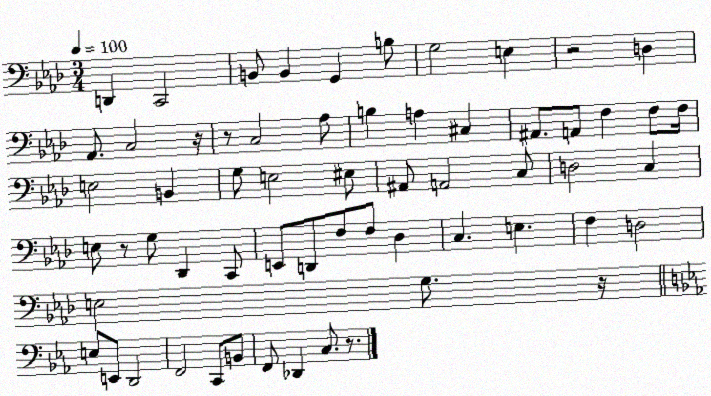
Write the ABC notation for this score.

X:1
T:
M:3/4
L:1/8
Q:1/4=100
K:Ab clef=bass
=D,,2 C,,4 | =B,, =B,,2 G,,2 =B, | G,4 =E,2 | z4 =D,2 |
A,,3/2 C,4 z/2 | z C,4 A, | =B,2 =A,2 ^C,2 | ^A,,3/2 =A,, F,2 F, F,/2 |
=E,4 =B,,2 | G, =E,4 ^E, | ^A,, =A,,4 C, | =D,4 C,2 |
=E, z G, D,,2 C,, | =E,, =D,, F, F, _D,2 | C,3 =E,3 | F,2 =D,4 |
=E,4 G,3/2 z/2 ||
K:Eb clef=bass
=E, =E,, D,,4 | F,,4 C,, =B,, | F,, _D,,2 C,3/2 z3/2 |]